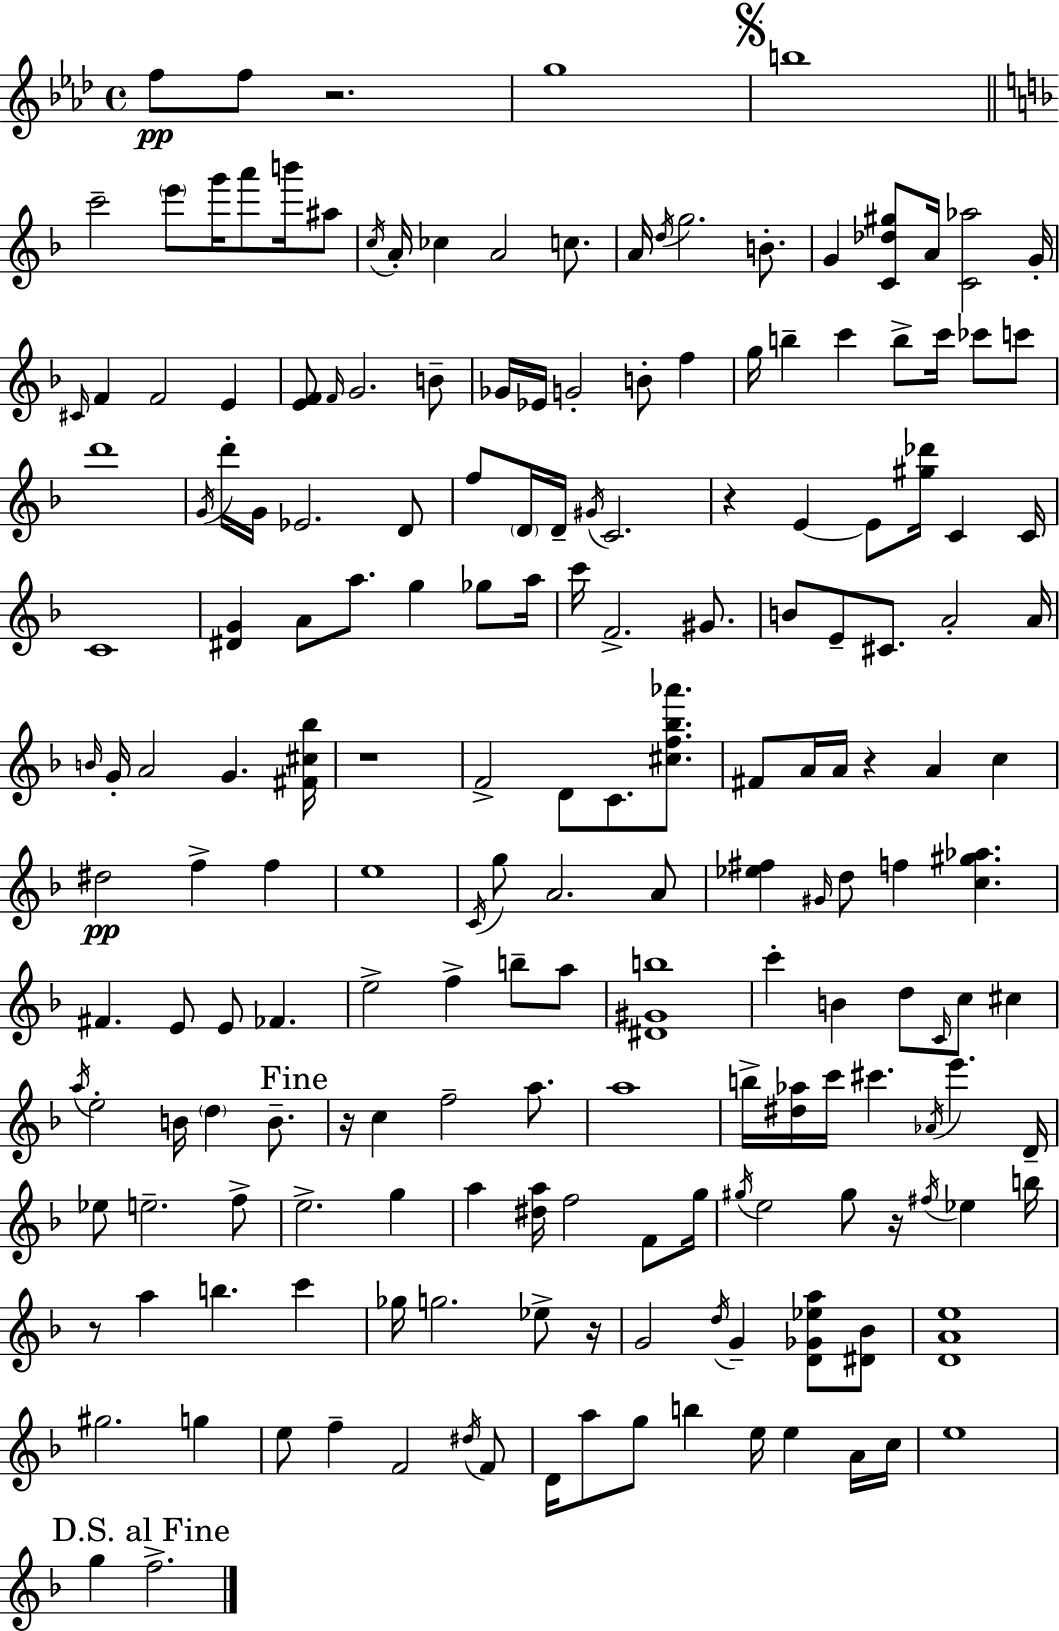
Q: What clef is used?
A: treble